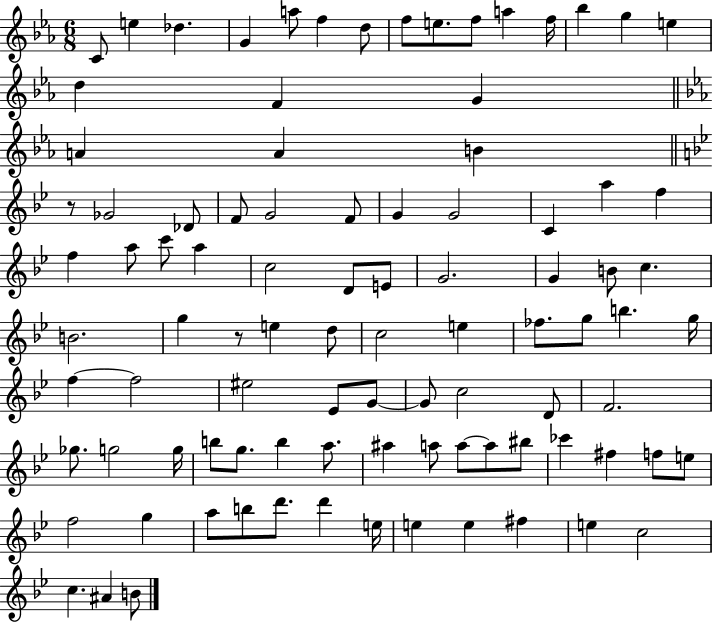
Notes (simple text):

C4/e E5/q Db5/q. G4/q A5/e F5/q D5/e F5/e E5/e. F5/e A5/q F5/s Bb5/q G5/q E5/q D5/q F4/q G4/q A4/q A4/q B4/q R/e Gb4/h Db4/e F4/e G4/h F4/e G4/q G4/h C4/q A5/q F5/q F5/q A5/e C6/e A5/q C5/h D4/e E4/e G4/h. G4/q B4/e C5/q. B4/h. G5/q R/e E5/q D5/e C5/h E5/q Fb5/e. G5/e B5/q. G5/s F5/q F5/h E#5/h Eb4/e G4/e G4/e C5/h D4/e F4/h. Gb5/e. G5/h G5/s B5/e G5/e. B5/q A5/e. A#5/q A5/e A5/e A5/e B#5/e Cb6/q F#5/q F5/e E5/e F5/h G5/q A5/e B5/e D6/e. D6/q E5/s E5/q E5/q F#5/q E5/q C5/h C5/q. A#4/q B4/e